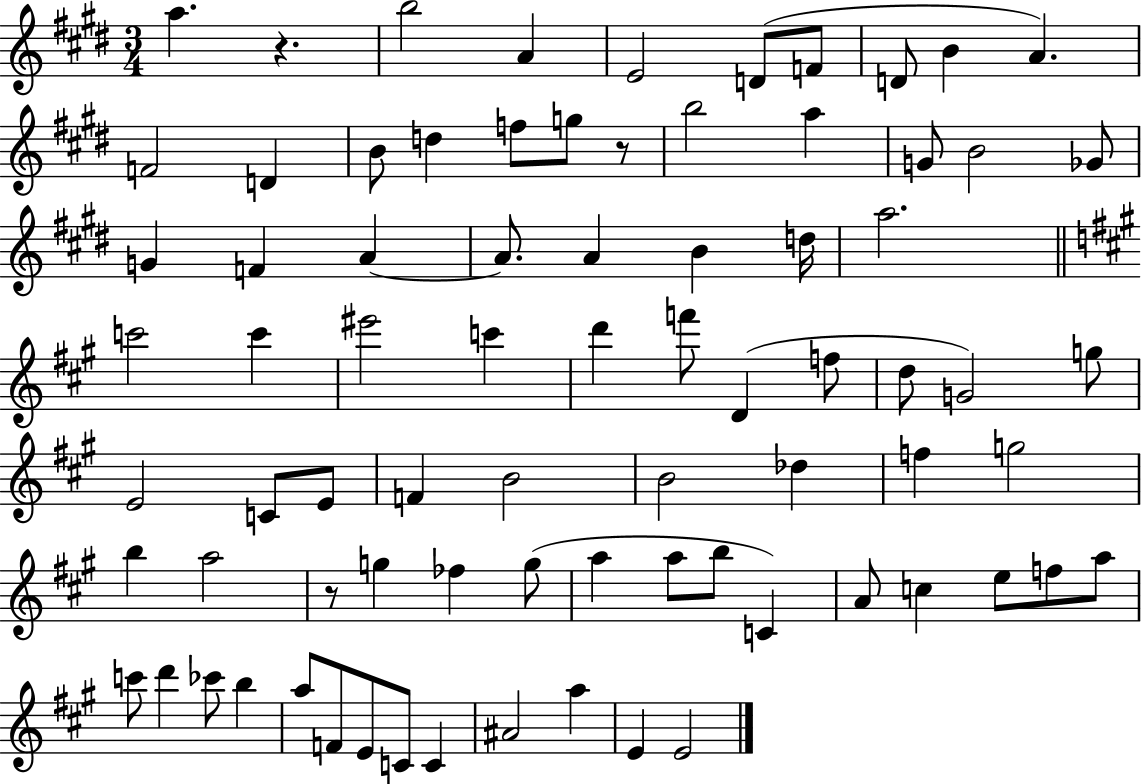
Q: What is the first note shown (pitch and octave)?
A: A5